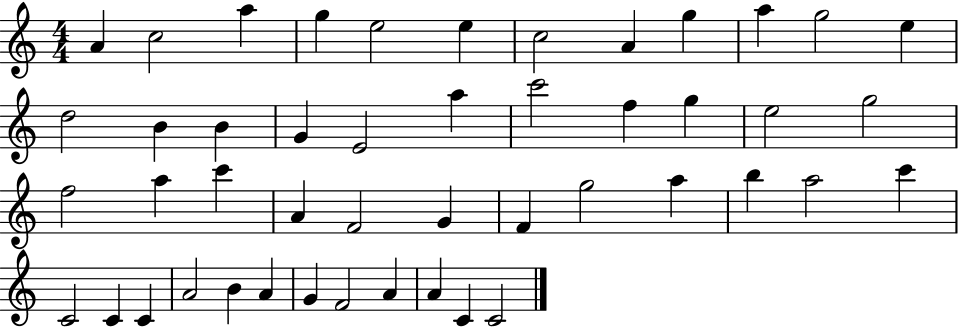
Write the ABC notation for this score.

X:1
T:
M:4/4
L:1/8
K:C
A2 c4 a2 | g2 e4 e2 | c4 A2 g2 | a2 g4 e2 |
d4 B2 B2 | G2 E4 a2 | c'4 f2 g2 | e4 g4 |
f4 a2 c'2 | A2 F4 G2 | F2 g4 a2 | b2 a4 c'2 |
C4 C2 C2 | A4 B2 A2 | G2 F4 A2 | A2 C2 C4 |]